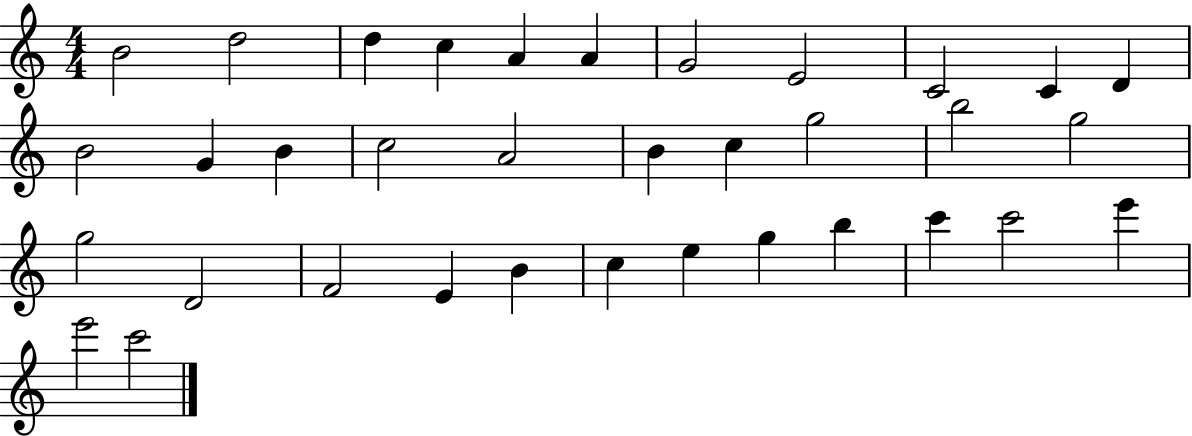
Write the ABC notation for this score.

X:1
T:
M:4/4
L:1/8
K:C
B4 d4 | d2 c2 A2 A2 | G4 E4 | C4 C2 D2 |
B4 G2 B2 | c4 A4 | B2 c2 g4 | b4 g4 |
g4 D4 | F4 E2 B2 | c2 e2 g2 b2 | c'2 c'4 e'2 |
e'4 c'4 |]